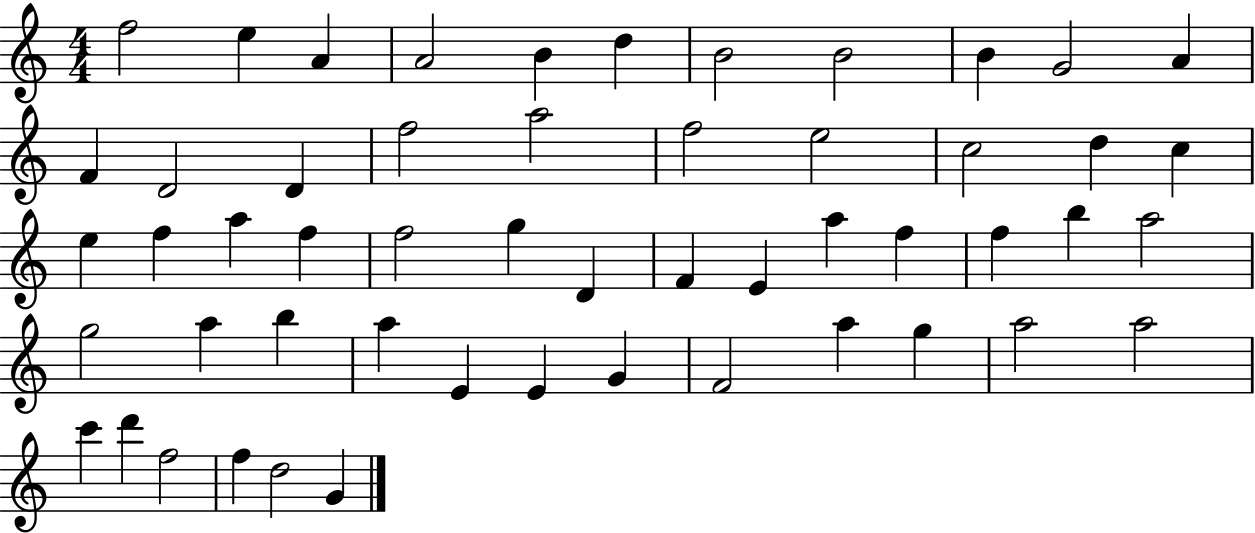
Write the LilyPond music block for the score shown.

{
  \clef treble
  \numericTimeSignature
  \time 4/4
  \key c \major
  f''2 e''4 a'4 | a'2 b'4 d''4 | b'2 b'2 | b'4 g'2 a'4 | \break f'4 d'2 d'4 | f''2 a''2 | f''2 e''2 | c''2 d''4 c''4 | \break e''4 f''4 a''4 f''4 | f''2 g''4 d'4 | f'4 e'4 a''4 f''4 | f''4 b''4 a''2 | \break g''2 a''4 b''4 | a''4 e'4 e'4 g'4 | f'2 a''4 g''4 | a''2 a''2 | \break c'''4 d'''4 f''2 | f''4 d''2 g'4 | \bar "|."
}